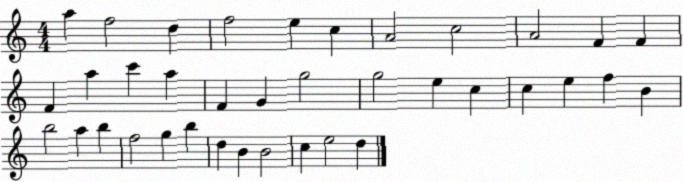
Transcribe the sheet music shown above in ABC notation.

X:1
T:
M:4/4
L:1/8
K:C
a2 f4 d2 | f4 e2 c2 | A4 c4 | A4 F2 F2 |
F2 a2 c'2 a2 | F2 G2 g4 | g4 e2 c2 | c2 e2 f2 B2 |
b4 a2 b2 | f4 g2 b2 | d2 B2 B4 | c2 e4 d2 |]